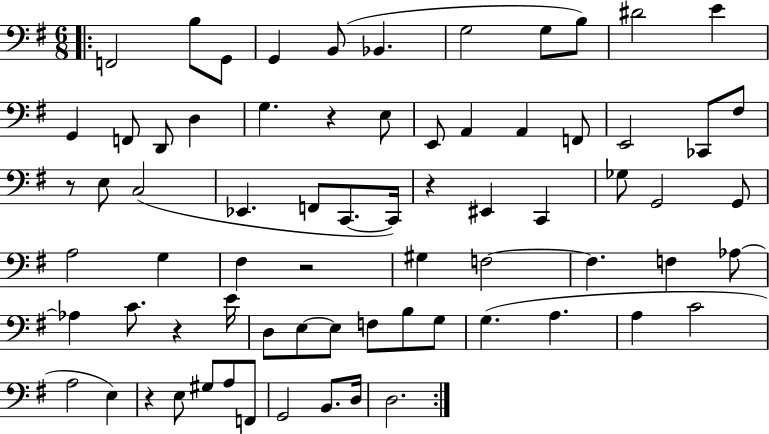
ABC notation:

X:1
T:
M:6/8
L:1/8
K:G clef=bass
|: =F,,4 B, G,, | G,,2 (B,, _B,,3 | G,4 G, B,) | ^D4 E2 |
G,,2 =F,, D,, D,2 | G,3 z2 E, | E,, A,,2 A,,2 =F,, | E,,4 _C,, F, |
z E, (C,4 | _E,,3 =F,, C,,3/2- C,,/2) | z2 ^E,,2 C,,2 | _G, =G,,4 =G,, |
A,4 G,2 | F,2 z4 | ^G,2 =F,4- | =F,3 =F,2 _A,- |
_A,2 C3/2 z2 E/2 | D, E,- E, =F, B, G, | (G,3 A,3 | A,2 C4 |
A,4 E,2) | z2 E, ^G, A, =F,, | G,,4 B,,3/2 D,/2 | D,6 :|